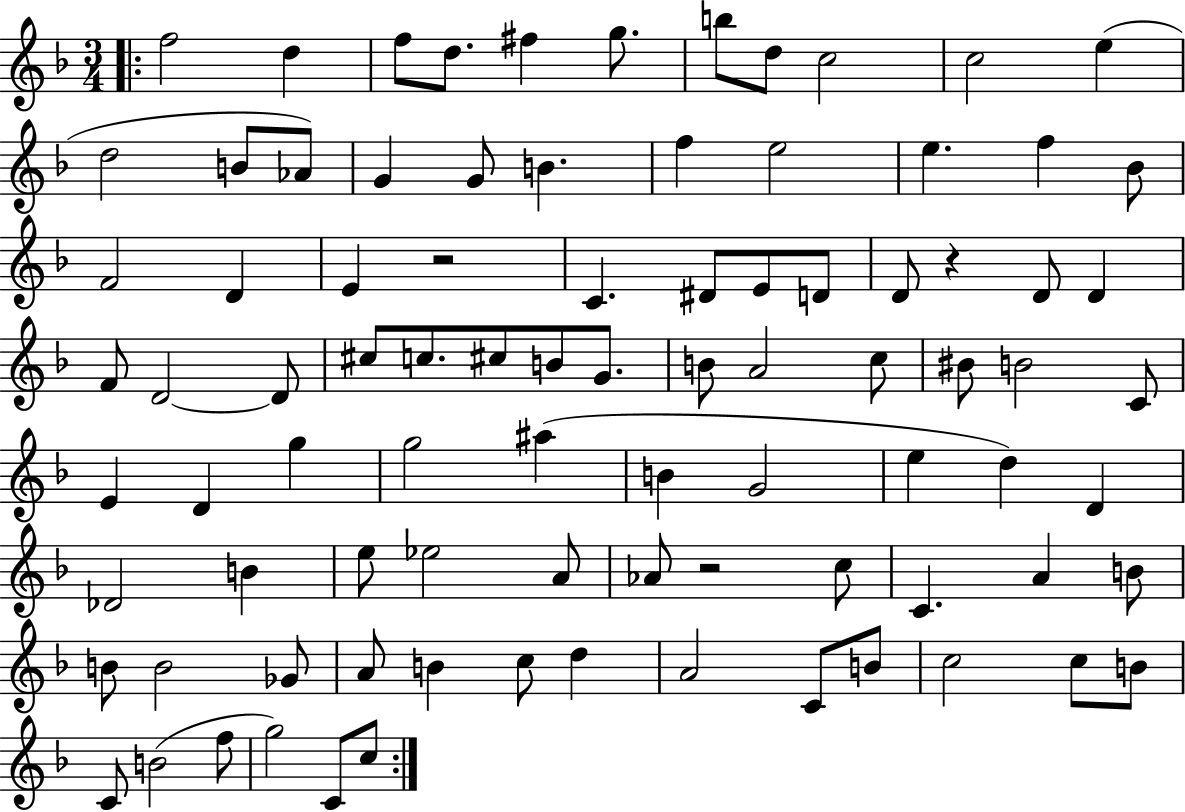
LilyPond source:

{
  \clef treble
  \numericTimeSignature
  \time 3/4
  \key f \major
  \repeat volta 2 { \bar ".|:" f''2 d''4 | f''8 d''8. fis''4 g''8. | b''8 d''8 c''2 | c''2 e''4( | \break d''2 b'8 aes'8) | g'4 g'8 b'4. | f''4 e''2 | e''4. f''4 bes'8 | \break f'2 d'4 | e'4 r2 | c'4. dis'8 e'8 d'8 | d'8 r4 d'8 d'4 | \break f'8 d'2~ d'8 | cis''8 c''8. cis''8 b'8 g'8. | b'8 a'2 c''8 | bis'8 b'2 c'8 | \break e'4 d'4 g''4 | g''2 ais''4( | b'4 g'2 | e''4 d''4) d'4 | \break des'2 b'4 | e''8 ees''2 a'8 | aes'8 r2 c''8 | c'4. a'4 b'8 | \break b'8 b'2 ges'8 | a'8 b'4 c''8 d''4 | a'2 c'8 b'8 | c''2 c''8 b'8 | \break c'8 b'2( f''8 | g''2) c'8 c''8 | }
}